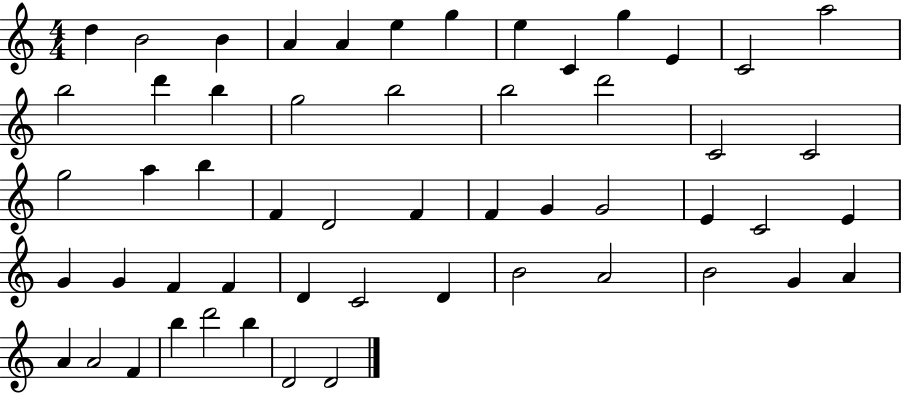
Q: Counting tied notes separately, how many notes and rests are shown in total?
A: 54